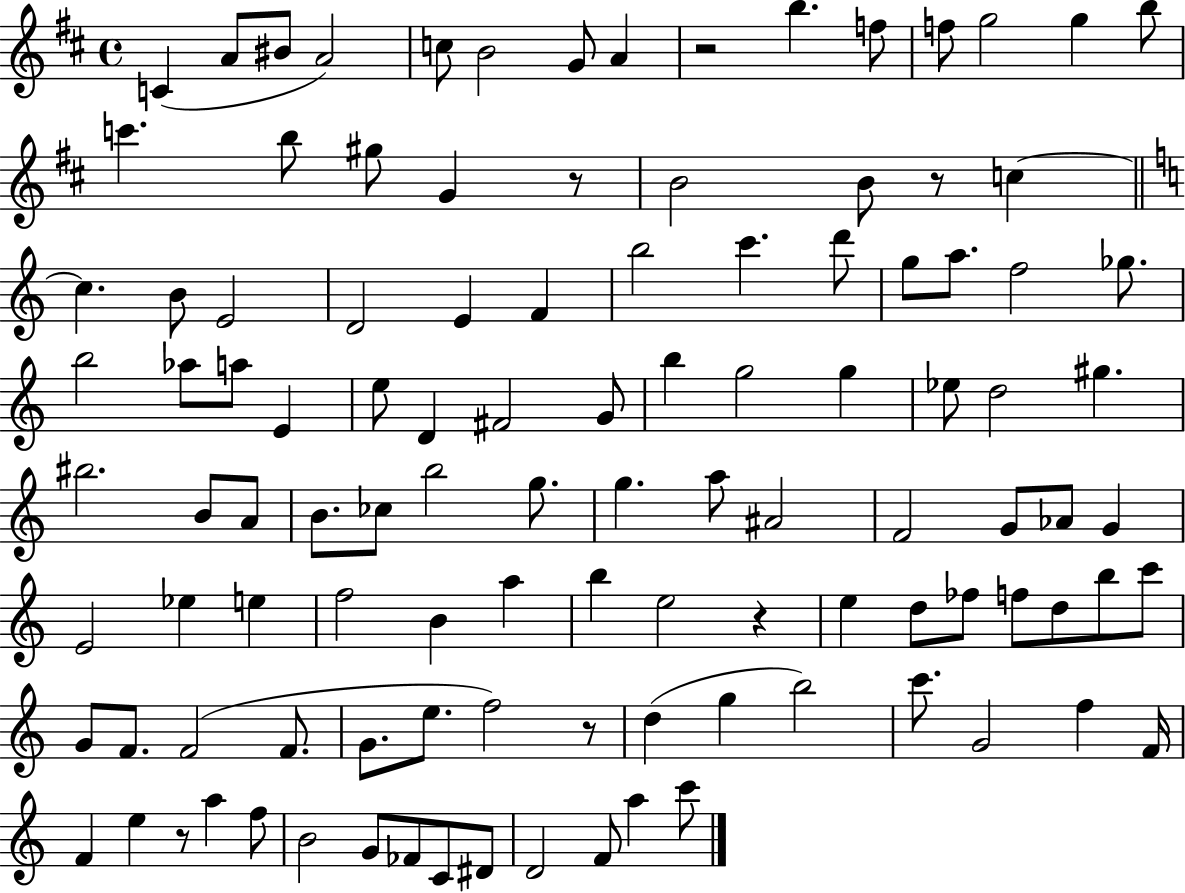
{
  \clef treble
  \time 4/4
  \defaultTimeSignature
  \key d \major
  c'4( a'8 bis'8 a'2) | c''8 b'2 g'8 a'4 | r2 b''4. f''8 | f''8 g''2 g''4 b''8 | \break c'''4. b''8 gis''8 g'4 r8 | b'2 b'8 r8 c''4~ | \bar "||" \break \key c \major c''4. b'8 e'2 | d'2 e'4 f'4 | b''2 c'''4. d'''8 | g''8 a''8. f''2 ges''8. | \break b''2 aes''8 a''8 e'4 | e''8 d'4 fis'2 g'8 | b''4 g''2 g''4 | ees''8 d''2 gis''4. | \break bis''2. b'8 a'8 | b'8. ces''8 b''2 g''8. | g''4. a''8 ais'2 | f'2 g'8 aes'8 g'4 | \break e'2 ees''4 e''4 | f''2 b'4 a''4 | b''4 e''2 r4 | e''4 d''8 fes''8 f''8 d''8 b''8 c'''8 | \break g'8 f'8. f'2( f'8. | g'8. e''8. f''2) r8 | d''4( g''4 b''2) | c'''8. g'2 f''4 f'16 | \break f'4 e''4 r8 a''4 f''8 | b'2 g'8 fes'8 c'8 dis'8 | d'2 f'8 a''4 c'''8 | \bar "|."
}